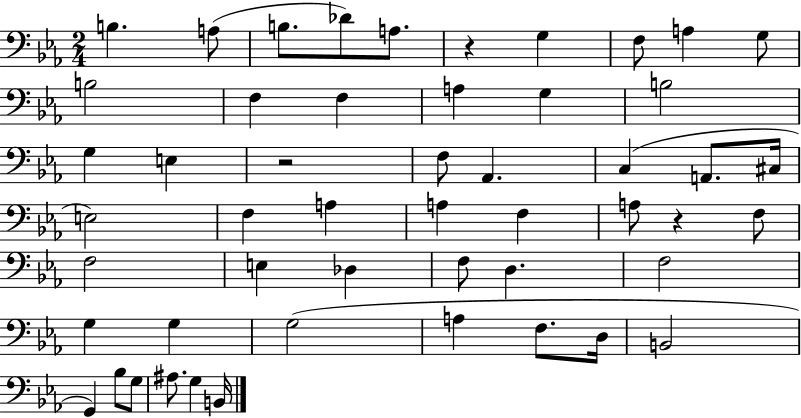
B3/q. A3/e B3/e. Db4/e A3/e. R/q G3/q F3/e A3/q G3/e B3/h F3/q F3/q A3/q G3/q B3/h G3/q E3/q R/h F3/e Ab2/q. C3/q A2/e. C#3/s E3/h F3/q A3/q A3/q F3/q A3/e R/q F3/e F3/h E3/q Db3/q F3/e D3/q. F3/h G3/q G3/q G3/h A3/q F3/e. D3/s B2/h G2/q Bb3/e G3/e A#3/e. G3/q B2/s